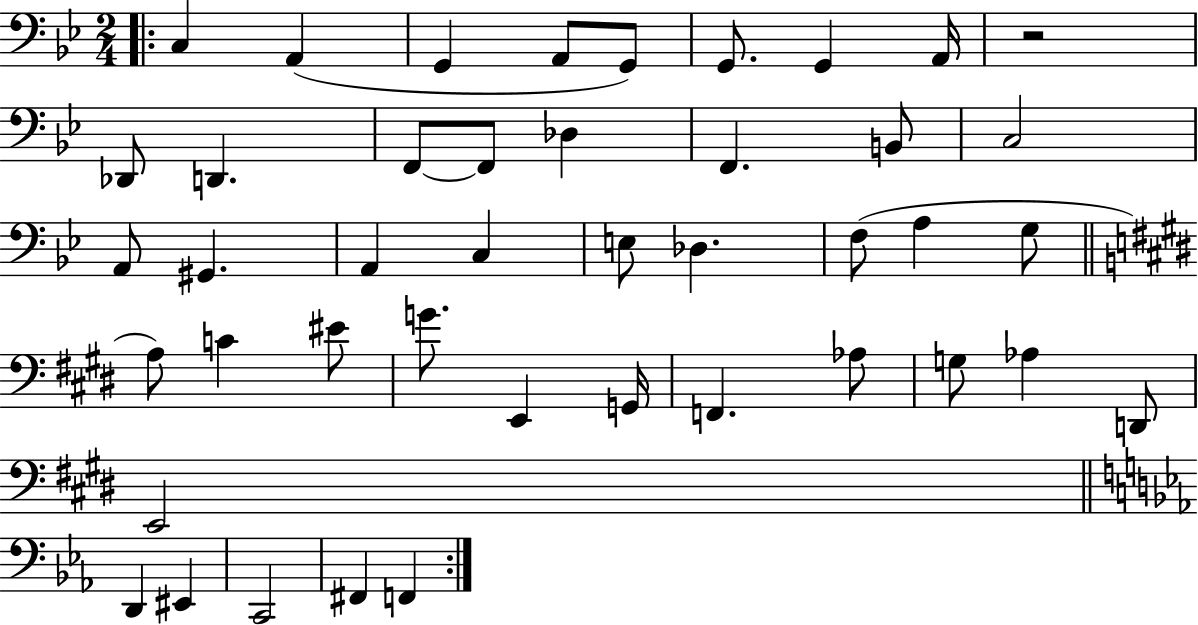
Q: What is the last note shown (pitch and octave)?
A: F2